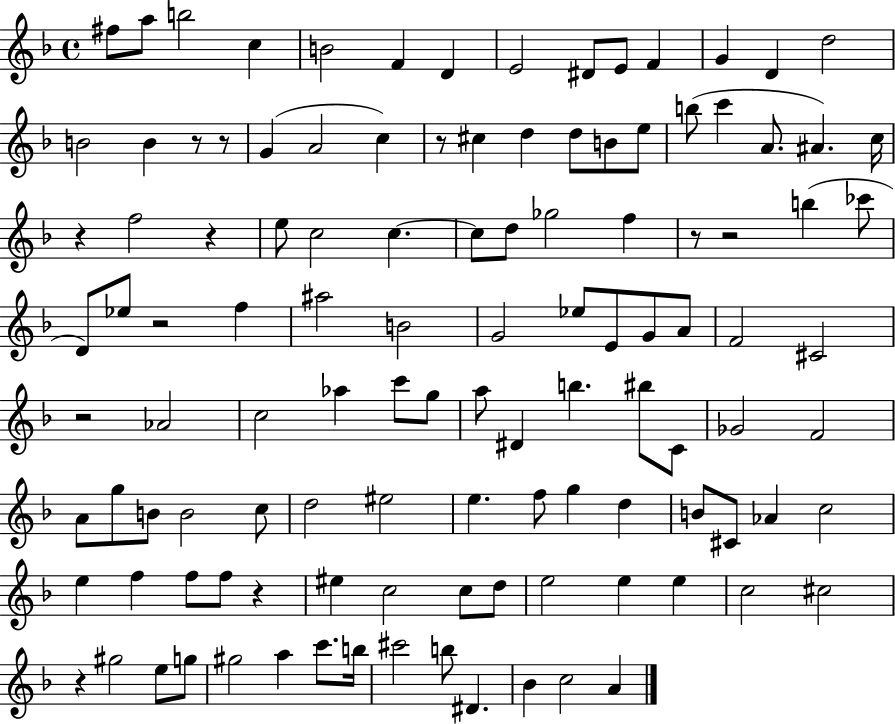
{
  \clef treble
  \time 4/4
  \defaultTimeSignature
  \key f \major
  fis''8 a''8 b''2 c''4 | b'2 f'4 d'4 | e'2 dis'8 e'8 f'4 | g'4 d'4 d''2 | \break b'2 b'4 r8 r8 | g'4( a'2 c''4) | r8 cis''4 d''4 d''8 b'8 e''8 | b''8( c'''4 a'8. ais'4.) c''16 | \break r4 f''2 r4 | e''8 c''2 c''4.~ | c''8 d''8 ges''2 f''4 | r8 r2 b''4( ces'''8 | \break d'8) ees''8 r2 f''4 | ais''2 b'2 | g'2 ees''8 e'8 g'8 a'8 | f'2 cis'2 | \break r2 aes'2 | c''2 aes''4 c'''8 g''8 | a''8 dis'4 b''4. bis''8 c'8 | ges'2 f'2 | \break a'8 g''8 b'8 b'2 c''8 | d''2 eis''2 | e''4. f''8 g''4 d''4 | b'8 cis'8 aes'4 c''2 | \break e''4 f''4 f''8 f''8 r4 | eis''4 c''2 c''8 d''8 | e''2 e''4 e''4 | c''2 cis''2 | \break r4 gis''2 e''8 g''8 | gis''2 a''4 c'''8. b''16 | cis'''2 b''8 dis'4. | bes'4 c''2 a'4 | \break \bar "|."
}